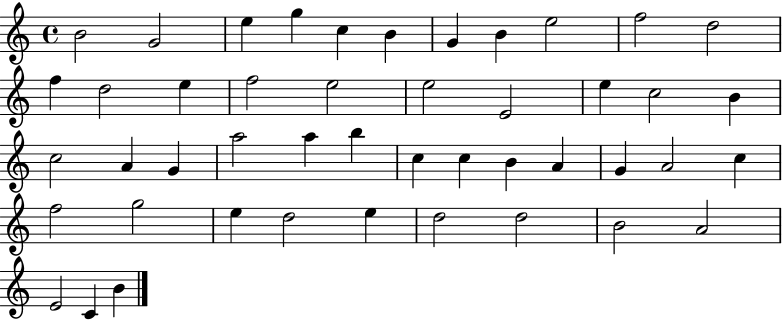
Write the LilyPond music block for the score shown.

{
  \clef treble
  \time 4/4
  \defaultTimeSignature
  \key c \major
  b'2 g'2 | e''4 g''4 c''4 b'4 | g'4 b'4 e''2 | f''2 d''2 | \break f''4 d''2 e''4 | f''2 e''2 | e''2 e'2 | e''4 c''2 b'4 | \break c''2 a'4 g'4 | a''2 a''4 b''4 | c''4 c''4 b'4 a'4 | g'4 a'2 c''4 | \break f''2 g''2 | e''4 d''2 e''4 | d''2 d''2 | b'2 a'2 | \break e'2 c'4 b'4 | \bar "|."
}